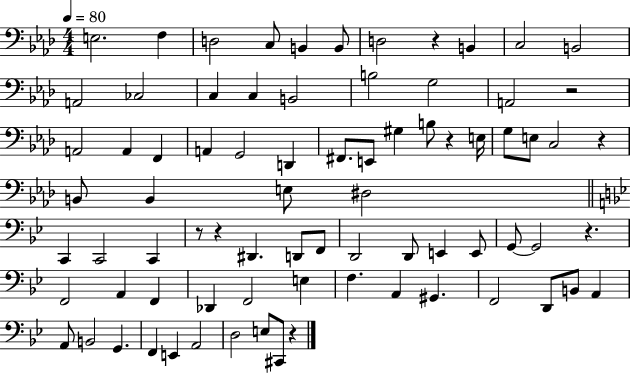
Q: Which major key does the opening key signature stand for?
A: Ab major